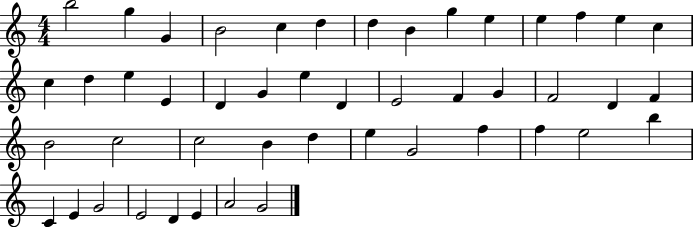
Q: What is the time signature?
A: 4/4